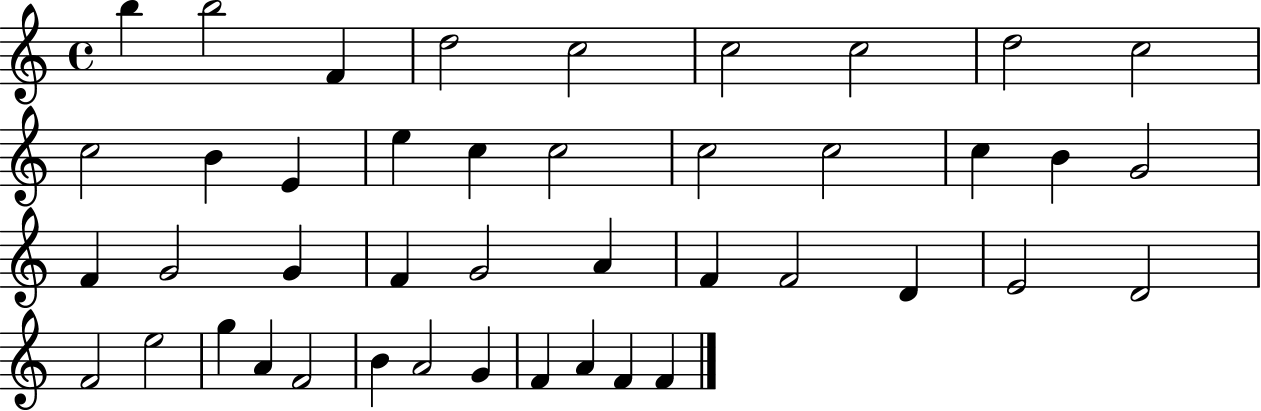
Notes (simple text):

B5/q B5/h F4/q D5/h C5/h C5/h C5/h D5/h C5/h C5/h B4/q E4/q E5/q C5/q C5/h C5/h C5/h C5/q B4/q G4/h F4/q G4/h G4/q F4/q G4/h A4/q F4/q F4/h D4/q E4/h D4/h F4/h E5/h G5/q A4/q F4/h B4/q A4/h G4/q F4/q A4/q F4/q F4/q